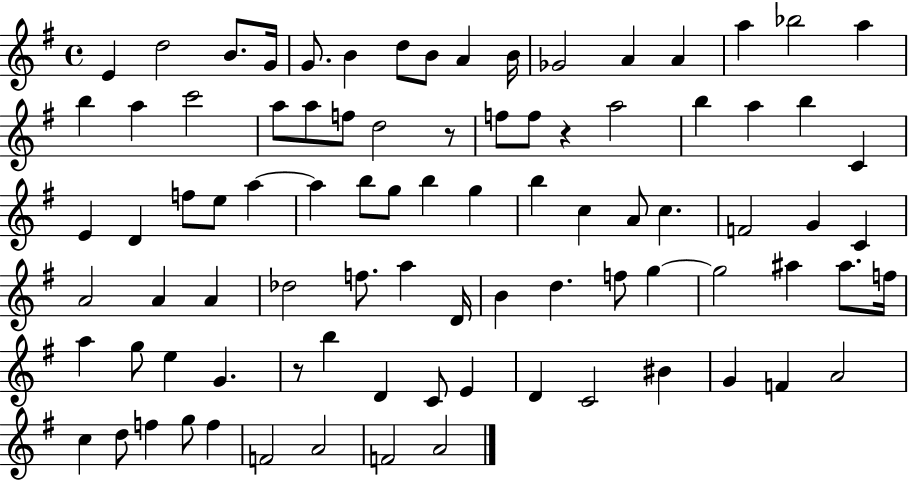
X:1
T:
M:C
L:1/8
K:G
E2 d4 B3/2 G/2 | G3/2 B2 d B A2 B/2 | _G4 A2 A2 | a2 _b4 a2 |
b2 a2 c'4 | a a =f d4 z | =f =f z2 a4 | b2 a2 b2 C2 |
E2 D2 =f e a2- | a2 b g b2 g2 | b2 c2 A c3 | =F4 G2 C2 |
A4 A2 A2 | _d4 =f3/2 a2 =D/2 | B2 d3 =f g2- | g4 ^a2 ^a3/2 =f/2 |
a2 g e2 G3 | z b2 D2 C E2 | D2 C4 ^B2 | G2 =F2 A4 |
c2 d =f2 g =f2 | =F4 A4 | =F4 A4 |]